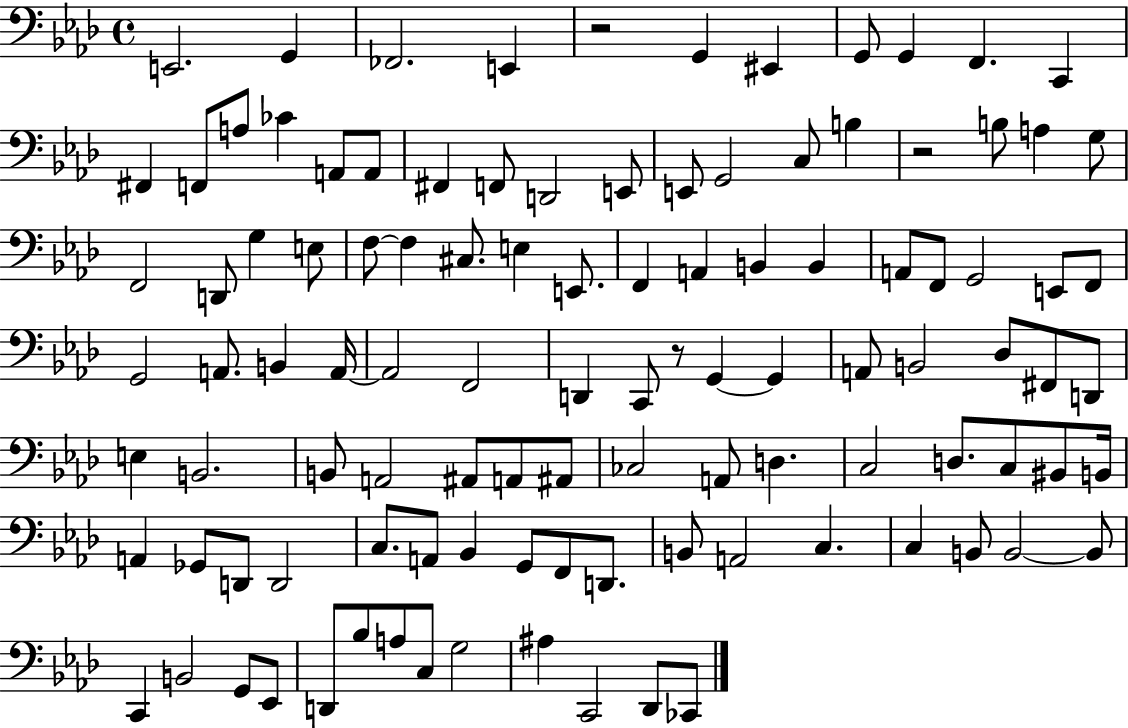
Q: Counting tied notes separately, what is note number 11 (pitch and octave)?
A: F#2